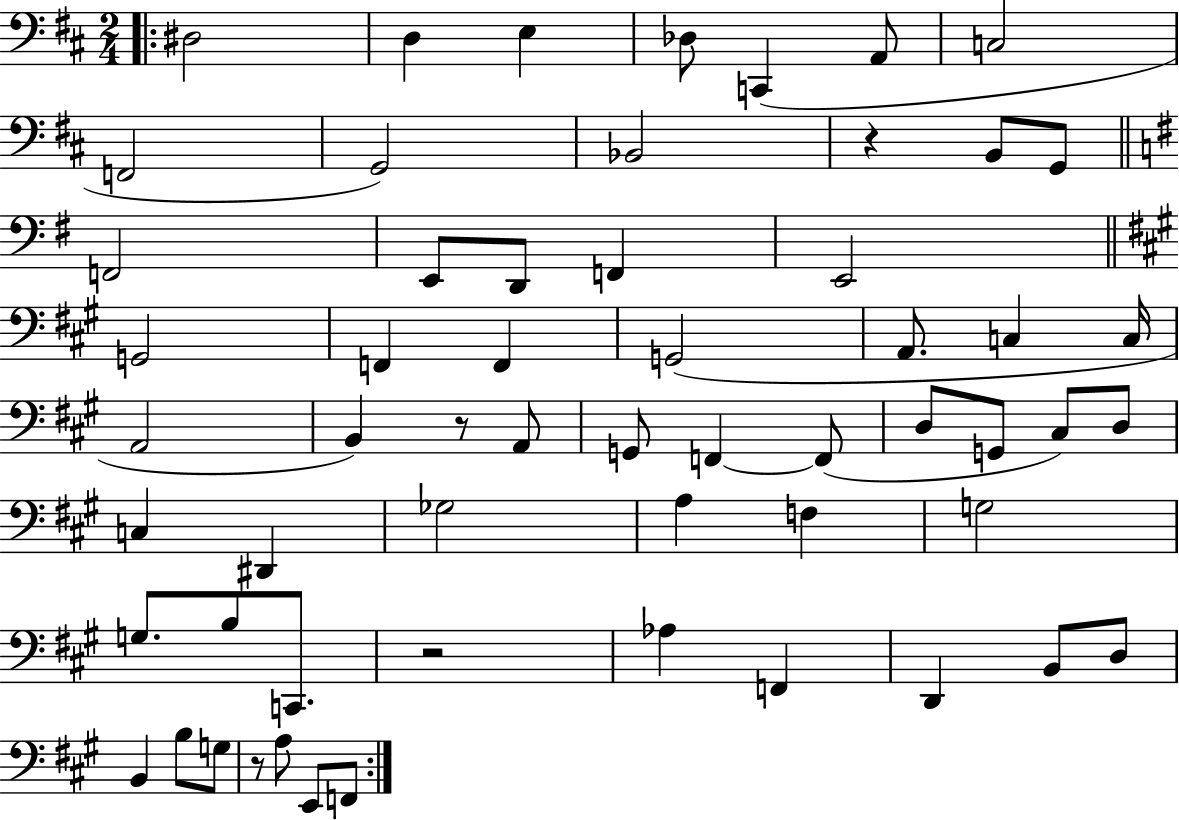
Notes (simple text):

D#3/h D3/q E3/q Db3/e C2/q A2/e C3/h F2/h G2/h Bb2/h R/q B2/e G2/e F2/h E2/e D2/e F2/q E2/h G2/h F2/q F2/q G2/h A2/e. C3/q C3/s A2/h B2/q R/e A2/e G2/e F2/q F2/e D3/e G2/e C#3/e D3/e C3/q D#2/q Gb3/h A3/q F3/q G3/h G3/e. B3/e C2/e. R/h Ab3/q F2/q D2/q B2/e D3/e B2/q B3/e G3/e R/e A3/e E2/e F2/e